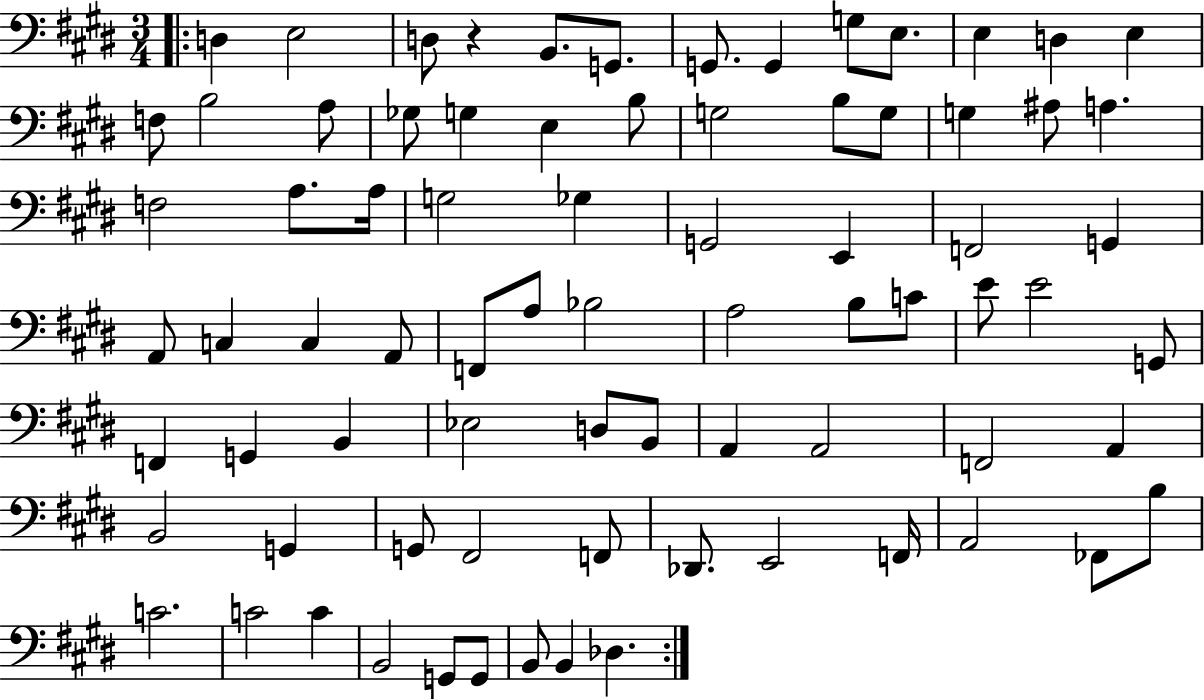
D3/q E3/h D3/e R/q B2/e. G2/e. G2/e. G2/q G3/e E3/e. E3/q D3/q E3/q F3/e B3/h A3/e Gb3/e G3/q E3/q B3/e G3/h B3/e G3/e G3/q A#3/e A3/q. F3/h A3/e. A3/s G3/h Gb3/q G2/h E2/q F2/h G2/q A2/e C3/q C3/q A2/e F2/e A3/e Bb3/h A3/h B3/e C4/e E4/e E4/h G2/e F2/q G2/q B2/q Eb3/h D3/e B2/e A2/q A2/h F2/h A2/q B2/h G2/q G2/e F#2/h F2/e Db2/e. E2/h F2/s A2/h Fb2/e B3/e C4/h. C4/h C4/q B2/h G2/e G2/e B2/e B2/q Db3/q.